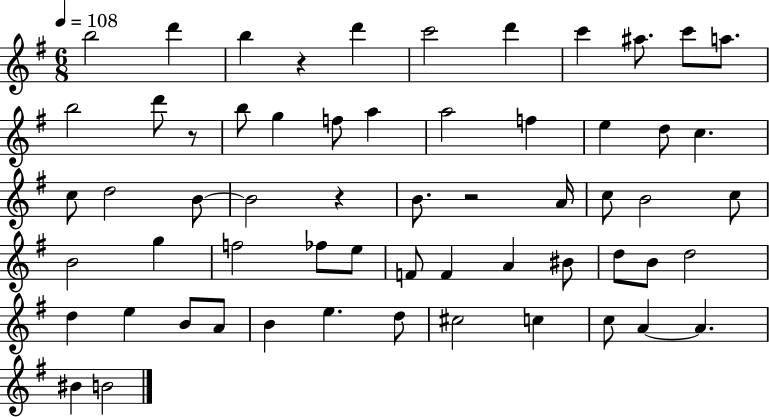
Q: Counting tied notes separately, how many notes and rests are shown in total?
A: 60